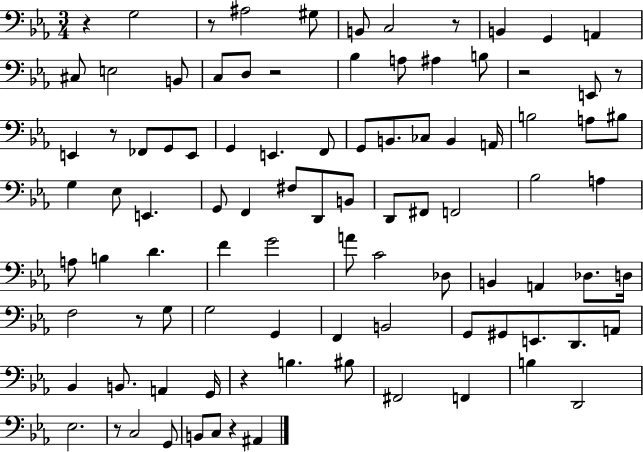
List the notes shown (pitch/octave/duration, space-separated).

R/q G3/h R/e A#3/h G#3/e B2/e C3/h R/e B2/q G2/q A2/q C#3/e E3/h B2/e C3/e D3/e R/h Bb3/q A3/e A#3/q B3/e R/h E2/e R/e E2/q R/e Fb2/e G2/e E2/e G2/q E2/q. F2/e G2/e B2/e. Cb3/e B2/q A2/s B3/h A3/e B#3/e G3/q Eb3/e E2/q. G2/e F2/q F#3/e D2/e B2/e D2/e F#2/e F2/h Bb3/h A3/q A3/e B3/q D4/q. F4/q G4/h A4/e C4/h Db3/e B2/q A2/q Db3/e. D3/s F3/h R/e G3/e G3/h G2/q F2/q B2/h G2/e G#2/e E2/e. D2/e. A2/e Bb2/q B2/e. A2/q G2/s R/q B3/q. B#3/e F#2/h F2/q B3/q D2/h Eb3/h. R/e C3/h G2/e B2/e C3/e R/q A#2/q